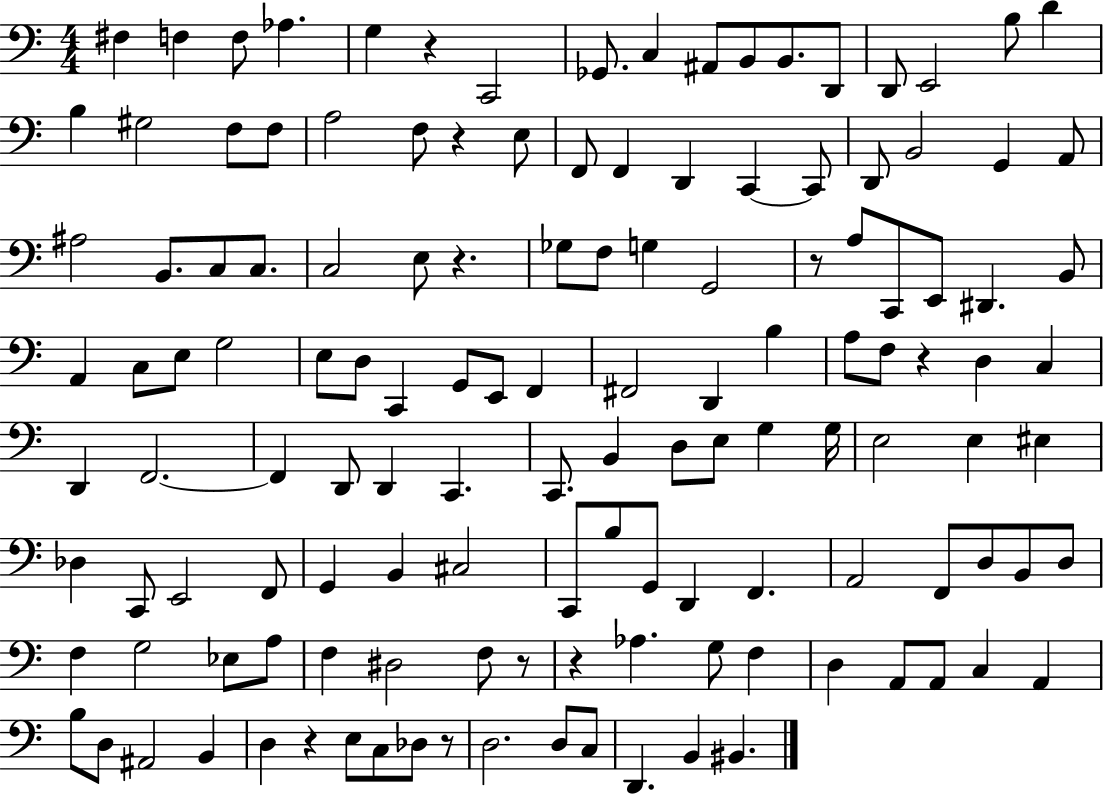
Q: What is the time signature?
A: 4/4